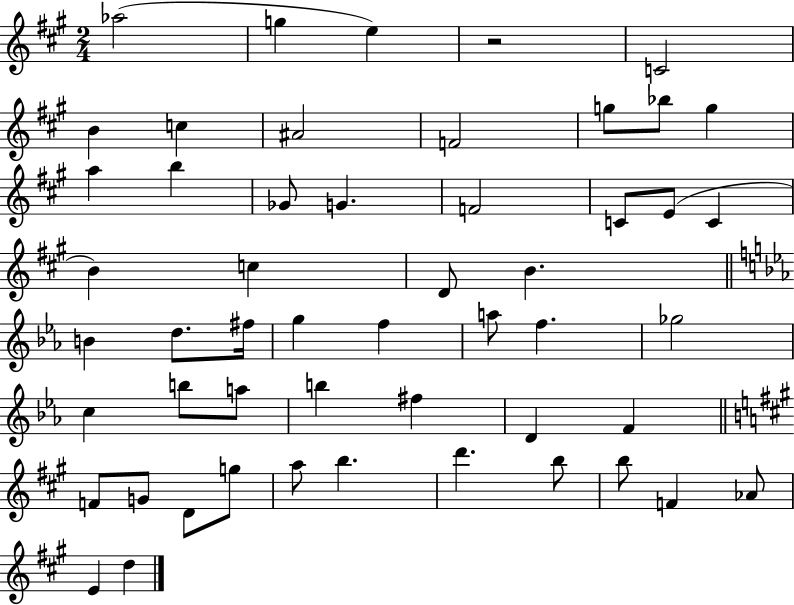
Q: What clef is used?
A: treble